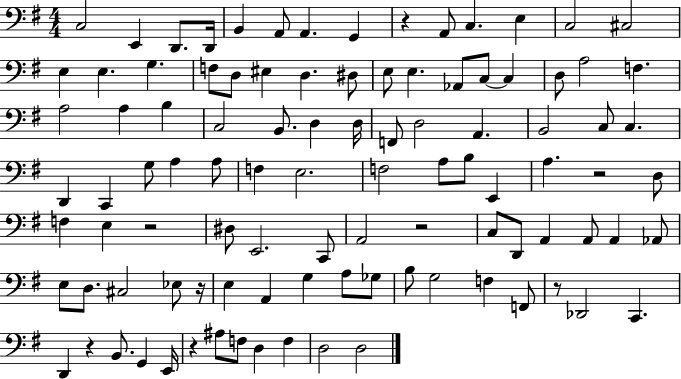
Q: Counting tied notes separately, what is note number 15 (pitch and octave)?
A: E3